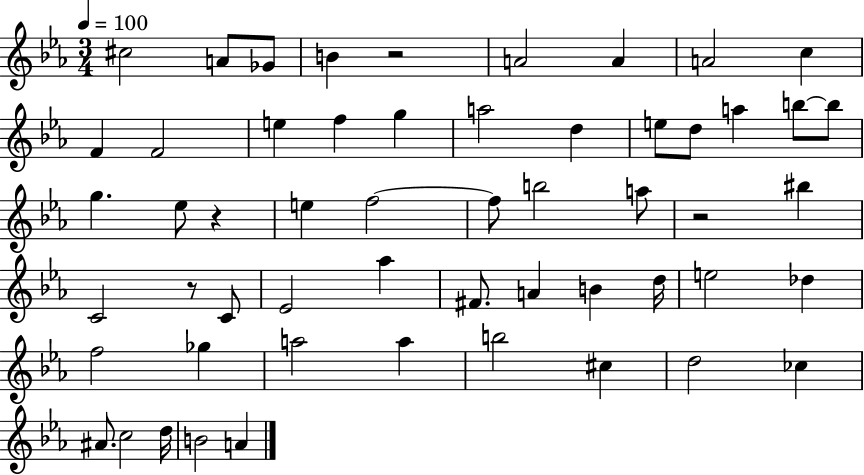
C#5/h A4/e Gb4/e B4/q R/h A4/h A4/q A4/h C5/q F4/q F4/h E5/q F5/q G5/q A5/h D5/q E5/e D5/e A5/q B5/e B5/e G5/q. Eb5/e R/q E5/q F5/h F5/e B5/h A5/e R/h B#5/q C4/h R/e C4/e Eb4/h Ab5/q F#4/e. A4/q B4/q D5/s E5/h Db5/q F5/h Gb5/q A5/h A5/q B5/h C#5/q D5/h Cb5/q A#4/e. C5/h D5/s B4/h A4/q